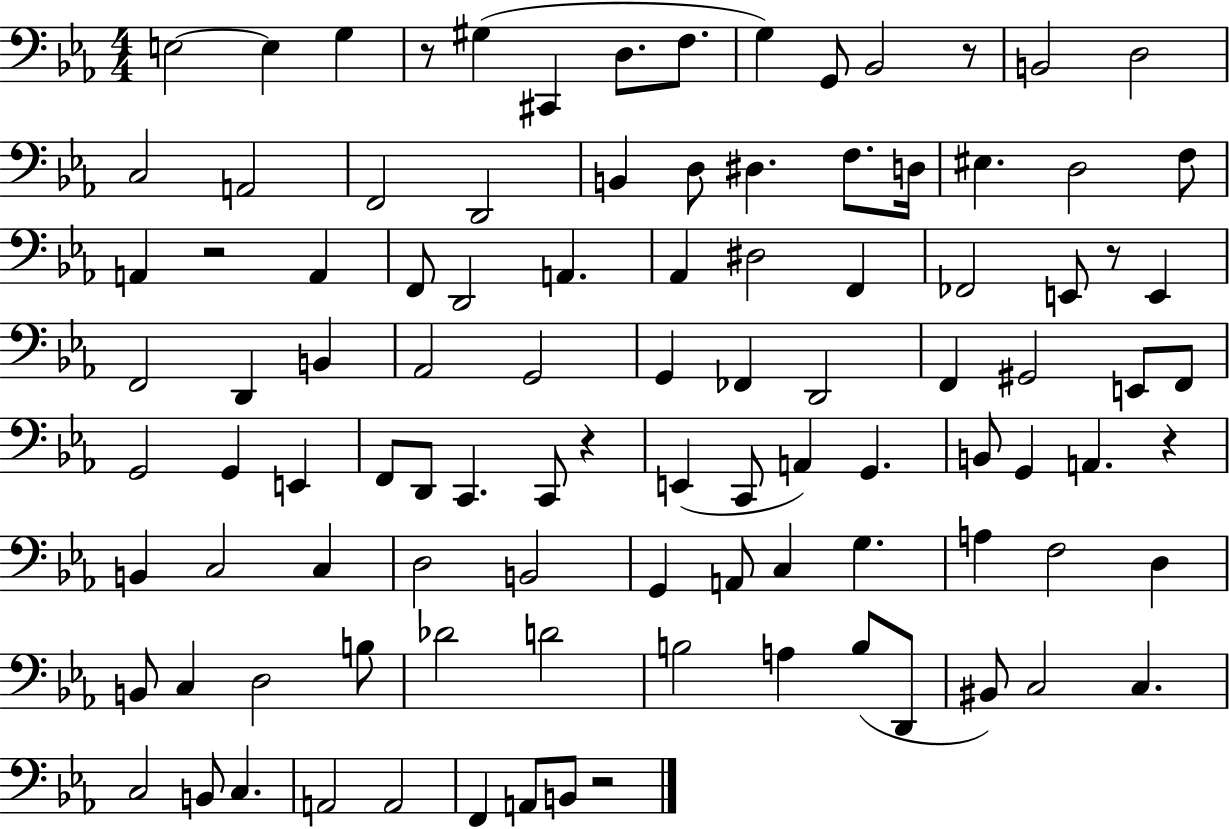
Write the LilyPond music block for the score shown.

{
  \clef bass
  \numericTimeSignature
  \time 4/4
  \key ees \major
  e2~ e4 g4 | r8 gis4( cis,4 d8. f8. | g4) g,8 bes,2 r8 | b,2 d2 | \break c2 a,2 | f,2 d,2 | b,4 d8 dis4. f8. d16 | eis4. d2 f8 | \break a,4 r2 a,4 | f,8 d,2 a,4. | aes,4 dis2 f,4 | fes,2 e,8 r8 e,4 | \break f,2 d,4 b,4 | aes,2 g,2 | g,4 fes,4 d,2 | f,4 gis,2 e,8 f,8 | \break g,2 g,4 e,4 | f,8 d,8 c,4. c,8 r4 | e,4( c,8 a,4) g,4. | b,8 g,4 a,4. r4 | \break b,4 c2 c4 | d2 b,2 | g,4 a,8 c4 g4. | a4 f2 d4 | \break b,8 c4 d2 b8 | des'2 d'2 | b2 a4 b8( d,8 | bis,8) c2 c4. | \break c2 b,8 c4. | a,2 a,2 | f,4 a,8 b,8 r2 | \bar "|."
}